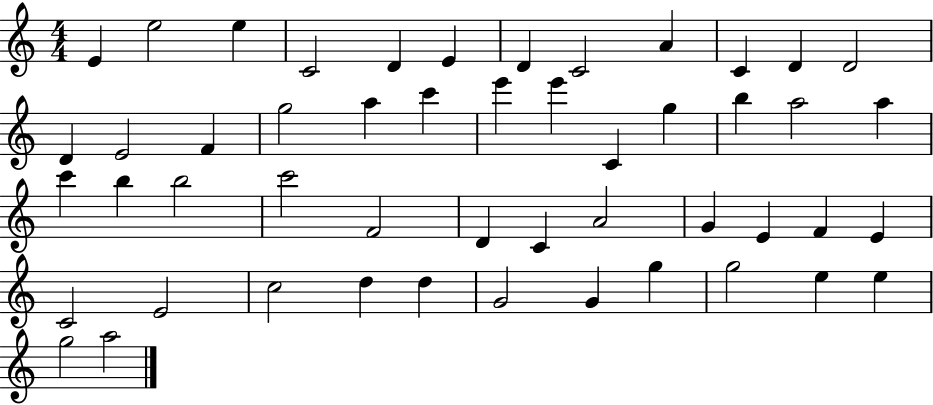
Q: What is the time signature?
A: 4/4